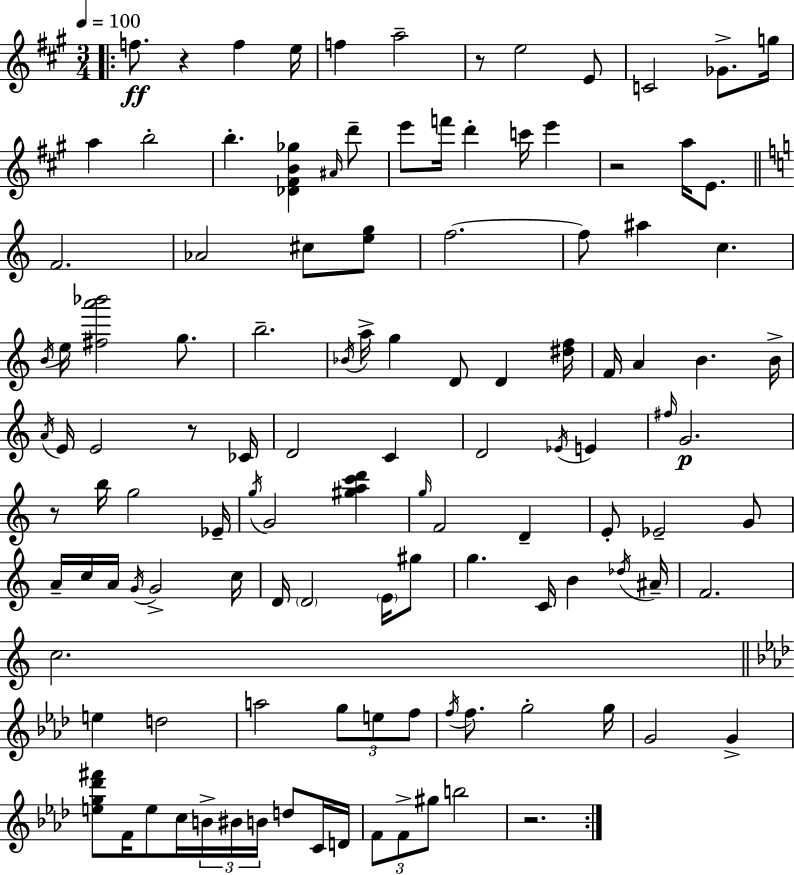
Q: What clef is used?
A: treble